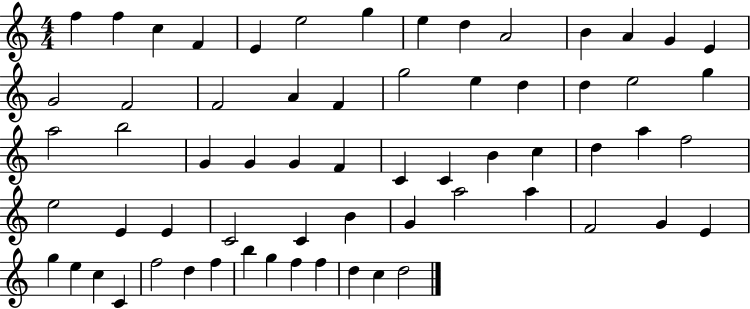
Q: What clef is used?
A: treble